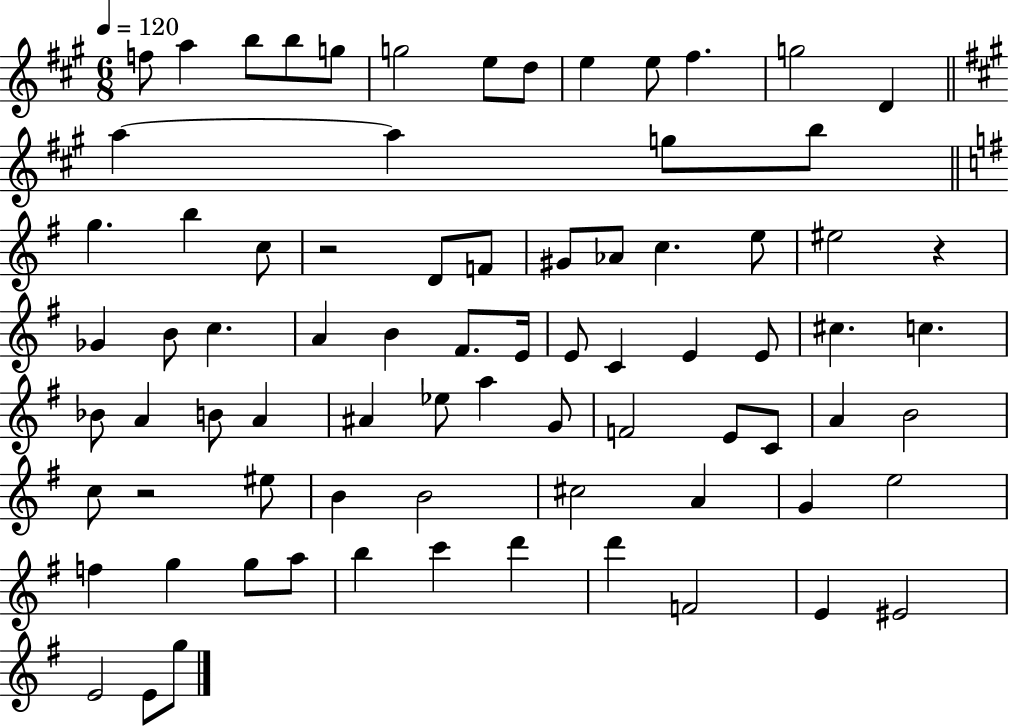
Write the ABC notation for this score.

X:1
T:
M:6/8
L:1/8
Q:1/4=120
K:A
=f a2 b b =g | =g4 e d | e2 e f3 | =g4 D2 ||
K:A
a2- a2 =g b ||
K:Em
g3 b2 c | z4 D =F | ^G _A c3 e | ^e4 z2 |
_G2 B c3 | A2 B2 F3/2 E/2 | E C2 E2 E | ^c3 =c3 |
_B A2 =B A2 | ^A2 _e =a2 G | =F4 E C | A2 B4 |
c z4 ^e | B2 B4 | ^c4 A2 | G2 e4 |
=f2 g2 g a | b2 c'2 d'2 | d'2 =F4 | E2 ^E4 |
E4 E g |]